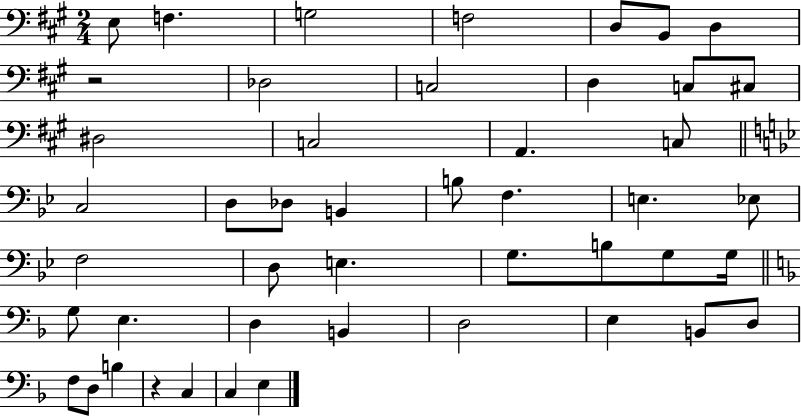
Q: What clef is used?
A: bass